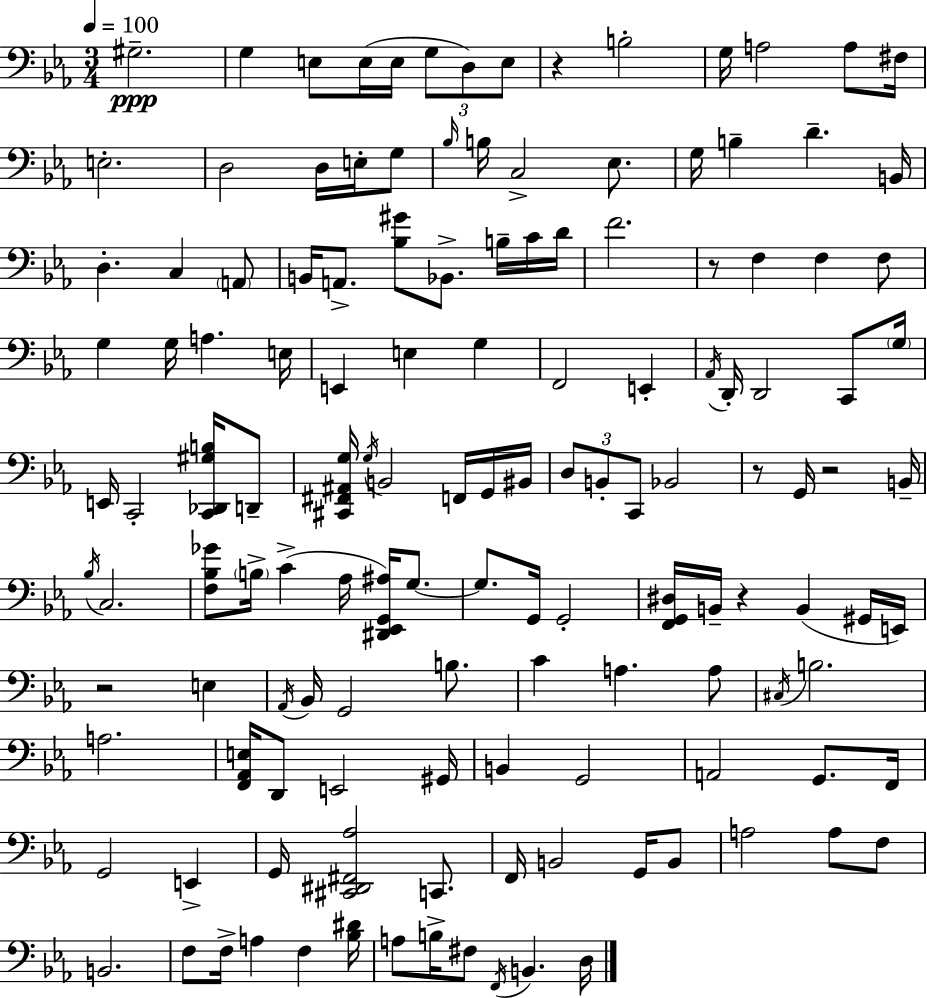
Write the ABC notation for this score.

X:1
T:
M:3/4
L:1/8
Q:1/4=100
K:Cm clef=bass
!ppp!!tenuto!^G,6 | G,2 =E, (=E,/2 =E,/2 (3G, D,) =E, | z2 .=B,4 | G,/2 =A,4 =A, ^F,/2 |
.=E,6 | D,4 D,/2 .=E,/2 G, | {B,/2} =B,/2 !accent!C,4 E,3/2 | G,/2 !tenuto!=B,2 !tenuto!D3 =B,,/2 |
.D,3 C,2 =A,, | =B,,/2 !accent!=A,,3/2 [_B,^G] !accent!_B,,3/2 !tenuto!=B,/2 C/2 D/2 | F6 | z F,2 F,2 F, |
G,2 G,/2 =A,3 =E,/2 | =E,,2 =E,2 G,2 | F,,4 .=E,,2 | {/A,,/2} .D,,/2 D,,4 C,, G,/2 |
=E,,/2 .C,,4 [C,,_D,,^G,=B,]/2 !tenuto!=D,, | [^C,,^F,,^A,,G,]/2 {/G,/2} =B,,4 =F,,/2 G,,/2 ^B,,/2 | (3D, .=B,, C,, _B,,4 | z G,,/2 z4 !tenuto!=B,,/2 |
{/B,/2} C,6 | [F,B,_G] !accent!=B,/2 (!accent!C2 A,/2 [^D,,E,,=G,,^A,]/2) =G,3/2- | G,3/2 G,,/2 .G,,4 | [F,,G,,^D,]/2 !tenuto!=B,,/2 z2 (=B,,2 ^G,,/2 =E,,/2) |
z4 =E,2 | {/A,,/2} B,,/2 G,,4 =B,3/2 | C2 =A,3 =A, | {/^C,/2} =B,6 |
=A,6 | [F,,A,,=E,]/2 D,, =E,,4 ^G,,/2 | =B,,2 G,,4 | =A,,4 G,,3/2 F,,/2 |
G,,4 !accent!=E,,2 | G,,/2 [^C,,^D,,^F,,A,]4 =C,,3/2 | F,,/2 =B,,4 G,,/2 =B,, | =A,4 =A, F, |
=B,,6 | F, !accent!F,/2 =A,2 F,2 [B,^D]/2 | =A, !accent!=B,/2 ^F, {/=F,,/2} =B,,3 D,/2 |]